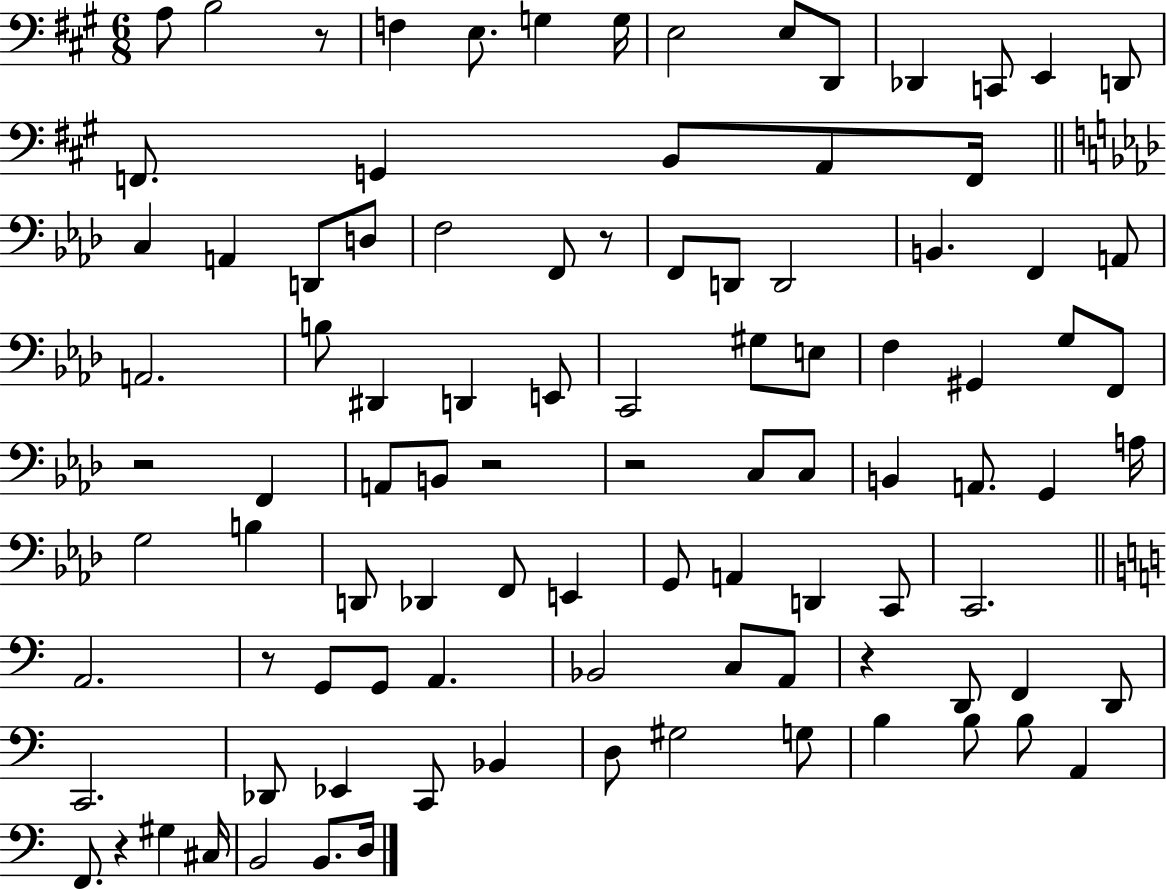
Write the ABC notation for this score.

X:1
T:
M:6/8
L:1/8
K:A clef=bass
A, B,4 z | =F,2 E,3/2 =G,2 =G,/2 | E,4 E, D,, | _D,,2 =C,, E,,2 =D,, |
=F,,3/2 =G,,2 B,, A,, =F,,/2 ||
K:Ab clef=bass
C,2 =A,,2 =D,, =D, | F,4 F,, z | F,, =D,, =D,,4 | =B,,3 F,,2 =A,, |
=A,,6 | =B, ^D,,2 =D,,2 =E,, | C,,4 ^G, =E, | F,2 ^G,,2 =G, F,, |
z4 F,,2 | =A,, =B,, z4 | z4 C, C, | =B,,2 =A,,3/2 G,,2 =A,/2 |
G,4 =B,2 | =D,, _D,,2 F,, =E,,2 | G,, =A,,2 =D,,2 C,, | C,,6 ||
K:C clef=bass
A,,6 | z G,, G,, A,,3 | _B,,4 C, A,, | z2 D,, F,,2 D,, |
C,,6 | _D,, _E,,2 C,, _B,,2 | D, ^G,4 =G, | B,2 B, B, A,,2 |
F,,3/2 z2 ^G,2 ^C,/2 | B,,4 B,,3/2 D,/2 |]